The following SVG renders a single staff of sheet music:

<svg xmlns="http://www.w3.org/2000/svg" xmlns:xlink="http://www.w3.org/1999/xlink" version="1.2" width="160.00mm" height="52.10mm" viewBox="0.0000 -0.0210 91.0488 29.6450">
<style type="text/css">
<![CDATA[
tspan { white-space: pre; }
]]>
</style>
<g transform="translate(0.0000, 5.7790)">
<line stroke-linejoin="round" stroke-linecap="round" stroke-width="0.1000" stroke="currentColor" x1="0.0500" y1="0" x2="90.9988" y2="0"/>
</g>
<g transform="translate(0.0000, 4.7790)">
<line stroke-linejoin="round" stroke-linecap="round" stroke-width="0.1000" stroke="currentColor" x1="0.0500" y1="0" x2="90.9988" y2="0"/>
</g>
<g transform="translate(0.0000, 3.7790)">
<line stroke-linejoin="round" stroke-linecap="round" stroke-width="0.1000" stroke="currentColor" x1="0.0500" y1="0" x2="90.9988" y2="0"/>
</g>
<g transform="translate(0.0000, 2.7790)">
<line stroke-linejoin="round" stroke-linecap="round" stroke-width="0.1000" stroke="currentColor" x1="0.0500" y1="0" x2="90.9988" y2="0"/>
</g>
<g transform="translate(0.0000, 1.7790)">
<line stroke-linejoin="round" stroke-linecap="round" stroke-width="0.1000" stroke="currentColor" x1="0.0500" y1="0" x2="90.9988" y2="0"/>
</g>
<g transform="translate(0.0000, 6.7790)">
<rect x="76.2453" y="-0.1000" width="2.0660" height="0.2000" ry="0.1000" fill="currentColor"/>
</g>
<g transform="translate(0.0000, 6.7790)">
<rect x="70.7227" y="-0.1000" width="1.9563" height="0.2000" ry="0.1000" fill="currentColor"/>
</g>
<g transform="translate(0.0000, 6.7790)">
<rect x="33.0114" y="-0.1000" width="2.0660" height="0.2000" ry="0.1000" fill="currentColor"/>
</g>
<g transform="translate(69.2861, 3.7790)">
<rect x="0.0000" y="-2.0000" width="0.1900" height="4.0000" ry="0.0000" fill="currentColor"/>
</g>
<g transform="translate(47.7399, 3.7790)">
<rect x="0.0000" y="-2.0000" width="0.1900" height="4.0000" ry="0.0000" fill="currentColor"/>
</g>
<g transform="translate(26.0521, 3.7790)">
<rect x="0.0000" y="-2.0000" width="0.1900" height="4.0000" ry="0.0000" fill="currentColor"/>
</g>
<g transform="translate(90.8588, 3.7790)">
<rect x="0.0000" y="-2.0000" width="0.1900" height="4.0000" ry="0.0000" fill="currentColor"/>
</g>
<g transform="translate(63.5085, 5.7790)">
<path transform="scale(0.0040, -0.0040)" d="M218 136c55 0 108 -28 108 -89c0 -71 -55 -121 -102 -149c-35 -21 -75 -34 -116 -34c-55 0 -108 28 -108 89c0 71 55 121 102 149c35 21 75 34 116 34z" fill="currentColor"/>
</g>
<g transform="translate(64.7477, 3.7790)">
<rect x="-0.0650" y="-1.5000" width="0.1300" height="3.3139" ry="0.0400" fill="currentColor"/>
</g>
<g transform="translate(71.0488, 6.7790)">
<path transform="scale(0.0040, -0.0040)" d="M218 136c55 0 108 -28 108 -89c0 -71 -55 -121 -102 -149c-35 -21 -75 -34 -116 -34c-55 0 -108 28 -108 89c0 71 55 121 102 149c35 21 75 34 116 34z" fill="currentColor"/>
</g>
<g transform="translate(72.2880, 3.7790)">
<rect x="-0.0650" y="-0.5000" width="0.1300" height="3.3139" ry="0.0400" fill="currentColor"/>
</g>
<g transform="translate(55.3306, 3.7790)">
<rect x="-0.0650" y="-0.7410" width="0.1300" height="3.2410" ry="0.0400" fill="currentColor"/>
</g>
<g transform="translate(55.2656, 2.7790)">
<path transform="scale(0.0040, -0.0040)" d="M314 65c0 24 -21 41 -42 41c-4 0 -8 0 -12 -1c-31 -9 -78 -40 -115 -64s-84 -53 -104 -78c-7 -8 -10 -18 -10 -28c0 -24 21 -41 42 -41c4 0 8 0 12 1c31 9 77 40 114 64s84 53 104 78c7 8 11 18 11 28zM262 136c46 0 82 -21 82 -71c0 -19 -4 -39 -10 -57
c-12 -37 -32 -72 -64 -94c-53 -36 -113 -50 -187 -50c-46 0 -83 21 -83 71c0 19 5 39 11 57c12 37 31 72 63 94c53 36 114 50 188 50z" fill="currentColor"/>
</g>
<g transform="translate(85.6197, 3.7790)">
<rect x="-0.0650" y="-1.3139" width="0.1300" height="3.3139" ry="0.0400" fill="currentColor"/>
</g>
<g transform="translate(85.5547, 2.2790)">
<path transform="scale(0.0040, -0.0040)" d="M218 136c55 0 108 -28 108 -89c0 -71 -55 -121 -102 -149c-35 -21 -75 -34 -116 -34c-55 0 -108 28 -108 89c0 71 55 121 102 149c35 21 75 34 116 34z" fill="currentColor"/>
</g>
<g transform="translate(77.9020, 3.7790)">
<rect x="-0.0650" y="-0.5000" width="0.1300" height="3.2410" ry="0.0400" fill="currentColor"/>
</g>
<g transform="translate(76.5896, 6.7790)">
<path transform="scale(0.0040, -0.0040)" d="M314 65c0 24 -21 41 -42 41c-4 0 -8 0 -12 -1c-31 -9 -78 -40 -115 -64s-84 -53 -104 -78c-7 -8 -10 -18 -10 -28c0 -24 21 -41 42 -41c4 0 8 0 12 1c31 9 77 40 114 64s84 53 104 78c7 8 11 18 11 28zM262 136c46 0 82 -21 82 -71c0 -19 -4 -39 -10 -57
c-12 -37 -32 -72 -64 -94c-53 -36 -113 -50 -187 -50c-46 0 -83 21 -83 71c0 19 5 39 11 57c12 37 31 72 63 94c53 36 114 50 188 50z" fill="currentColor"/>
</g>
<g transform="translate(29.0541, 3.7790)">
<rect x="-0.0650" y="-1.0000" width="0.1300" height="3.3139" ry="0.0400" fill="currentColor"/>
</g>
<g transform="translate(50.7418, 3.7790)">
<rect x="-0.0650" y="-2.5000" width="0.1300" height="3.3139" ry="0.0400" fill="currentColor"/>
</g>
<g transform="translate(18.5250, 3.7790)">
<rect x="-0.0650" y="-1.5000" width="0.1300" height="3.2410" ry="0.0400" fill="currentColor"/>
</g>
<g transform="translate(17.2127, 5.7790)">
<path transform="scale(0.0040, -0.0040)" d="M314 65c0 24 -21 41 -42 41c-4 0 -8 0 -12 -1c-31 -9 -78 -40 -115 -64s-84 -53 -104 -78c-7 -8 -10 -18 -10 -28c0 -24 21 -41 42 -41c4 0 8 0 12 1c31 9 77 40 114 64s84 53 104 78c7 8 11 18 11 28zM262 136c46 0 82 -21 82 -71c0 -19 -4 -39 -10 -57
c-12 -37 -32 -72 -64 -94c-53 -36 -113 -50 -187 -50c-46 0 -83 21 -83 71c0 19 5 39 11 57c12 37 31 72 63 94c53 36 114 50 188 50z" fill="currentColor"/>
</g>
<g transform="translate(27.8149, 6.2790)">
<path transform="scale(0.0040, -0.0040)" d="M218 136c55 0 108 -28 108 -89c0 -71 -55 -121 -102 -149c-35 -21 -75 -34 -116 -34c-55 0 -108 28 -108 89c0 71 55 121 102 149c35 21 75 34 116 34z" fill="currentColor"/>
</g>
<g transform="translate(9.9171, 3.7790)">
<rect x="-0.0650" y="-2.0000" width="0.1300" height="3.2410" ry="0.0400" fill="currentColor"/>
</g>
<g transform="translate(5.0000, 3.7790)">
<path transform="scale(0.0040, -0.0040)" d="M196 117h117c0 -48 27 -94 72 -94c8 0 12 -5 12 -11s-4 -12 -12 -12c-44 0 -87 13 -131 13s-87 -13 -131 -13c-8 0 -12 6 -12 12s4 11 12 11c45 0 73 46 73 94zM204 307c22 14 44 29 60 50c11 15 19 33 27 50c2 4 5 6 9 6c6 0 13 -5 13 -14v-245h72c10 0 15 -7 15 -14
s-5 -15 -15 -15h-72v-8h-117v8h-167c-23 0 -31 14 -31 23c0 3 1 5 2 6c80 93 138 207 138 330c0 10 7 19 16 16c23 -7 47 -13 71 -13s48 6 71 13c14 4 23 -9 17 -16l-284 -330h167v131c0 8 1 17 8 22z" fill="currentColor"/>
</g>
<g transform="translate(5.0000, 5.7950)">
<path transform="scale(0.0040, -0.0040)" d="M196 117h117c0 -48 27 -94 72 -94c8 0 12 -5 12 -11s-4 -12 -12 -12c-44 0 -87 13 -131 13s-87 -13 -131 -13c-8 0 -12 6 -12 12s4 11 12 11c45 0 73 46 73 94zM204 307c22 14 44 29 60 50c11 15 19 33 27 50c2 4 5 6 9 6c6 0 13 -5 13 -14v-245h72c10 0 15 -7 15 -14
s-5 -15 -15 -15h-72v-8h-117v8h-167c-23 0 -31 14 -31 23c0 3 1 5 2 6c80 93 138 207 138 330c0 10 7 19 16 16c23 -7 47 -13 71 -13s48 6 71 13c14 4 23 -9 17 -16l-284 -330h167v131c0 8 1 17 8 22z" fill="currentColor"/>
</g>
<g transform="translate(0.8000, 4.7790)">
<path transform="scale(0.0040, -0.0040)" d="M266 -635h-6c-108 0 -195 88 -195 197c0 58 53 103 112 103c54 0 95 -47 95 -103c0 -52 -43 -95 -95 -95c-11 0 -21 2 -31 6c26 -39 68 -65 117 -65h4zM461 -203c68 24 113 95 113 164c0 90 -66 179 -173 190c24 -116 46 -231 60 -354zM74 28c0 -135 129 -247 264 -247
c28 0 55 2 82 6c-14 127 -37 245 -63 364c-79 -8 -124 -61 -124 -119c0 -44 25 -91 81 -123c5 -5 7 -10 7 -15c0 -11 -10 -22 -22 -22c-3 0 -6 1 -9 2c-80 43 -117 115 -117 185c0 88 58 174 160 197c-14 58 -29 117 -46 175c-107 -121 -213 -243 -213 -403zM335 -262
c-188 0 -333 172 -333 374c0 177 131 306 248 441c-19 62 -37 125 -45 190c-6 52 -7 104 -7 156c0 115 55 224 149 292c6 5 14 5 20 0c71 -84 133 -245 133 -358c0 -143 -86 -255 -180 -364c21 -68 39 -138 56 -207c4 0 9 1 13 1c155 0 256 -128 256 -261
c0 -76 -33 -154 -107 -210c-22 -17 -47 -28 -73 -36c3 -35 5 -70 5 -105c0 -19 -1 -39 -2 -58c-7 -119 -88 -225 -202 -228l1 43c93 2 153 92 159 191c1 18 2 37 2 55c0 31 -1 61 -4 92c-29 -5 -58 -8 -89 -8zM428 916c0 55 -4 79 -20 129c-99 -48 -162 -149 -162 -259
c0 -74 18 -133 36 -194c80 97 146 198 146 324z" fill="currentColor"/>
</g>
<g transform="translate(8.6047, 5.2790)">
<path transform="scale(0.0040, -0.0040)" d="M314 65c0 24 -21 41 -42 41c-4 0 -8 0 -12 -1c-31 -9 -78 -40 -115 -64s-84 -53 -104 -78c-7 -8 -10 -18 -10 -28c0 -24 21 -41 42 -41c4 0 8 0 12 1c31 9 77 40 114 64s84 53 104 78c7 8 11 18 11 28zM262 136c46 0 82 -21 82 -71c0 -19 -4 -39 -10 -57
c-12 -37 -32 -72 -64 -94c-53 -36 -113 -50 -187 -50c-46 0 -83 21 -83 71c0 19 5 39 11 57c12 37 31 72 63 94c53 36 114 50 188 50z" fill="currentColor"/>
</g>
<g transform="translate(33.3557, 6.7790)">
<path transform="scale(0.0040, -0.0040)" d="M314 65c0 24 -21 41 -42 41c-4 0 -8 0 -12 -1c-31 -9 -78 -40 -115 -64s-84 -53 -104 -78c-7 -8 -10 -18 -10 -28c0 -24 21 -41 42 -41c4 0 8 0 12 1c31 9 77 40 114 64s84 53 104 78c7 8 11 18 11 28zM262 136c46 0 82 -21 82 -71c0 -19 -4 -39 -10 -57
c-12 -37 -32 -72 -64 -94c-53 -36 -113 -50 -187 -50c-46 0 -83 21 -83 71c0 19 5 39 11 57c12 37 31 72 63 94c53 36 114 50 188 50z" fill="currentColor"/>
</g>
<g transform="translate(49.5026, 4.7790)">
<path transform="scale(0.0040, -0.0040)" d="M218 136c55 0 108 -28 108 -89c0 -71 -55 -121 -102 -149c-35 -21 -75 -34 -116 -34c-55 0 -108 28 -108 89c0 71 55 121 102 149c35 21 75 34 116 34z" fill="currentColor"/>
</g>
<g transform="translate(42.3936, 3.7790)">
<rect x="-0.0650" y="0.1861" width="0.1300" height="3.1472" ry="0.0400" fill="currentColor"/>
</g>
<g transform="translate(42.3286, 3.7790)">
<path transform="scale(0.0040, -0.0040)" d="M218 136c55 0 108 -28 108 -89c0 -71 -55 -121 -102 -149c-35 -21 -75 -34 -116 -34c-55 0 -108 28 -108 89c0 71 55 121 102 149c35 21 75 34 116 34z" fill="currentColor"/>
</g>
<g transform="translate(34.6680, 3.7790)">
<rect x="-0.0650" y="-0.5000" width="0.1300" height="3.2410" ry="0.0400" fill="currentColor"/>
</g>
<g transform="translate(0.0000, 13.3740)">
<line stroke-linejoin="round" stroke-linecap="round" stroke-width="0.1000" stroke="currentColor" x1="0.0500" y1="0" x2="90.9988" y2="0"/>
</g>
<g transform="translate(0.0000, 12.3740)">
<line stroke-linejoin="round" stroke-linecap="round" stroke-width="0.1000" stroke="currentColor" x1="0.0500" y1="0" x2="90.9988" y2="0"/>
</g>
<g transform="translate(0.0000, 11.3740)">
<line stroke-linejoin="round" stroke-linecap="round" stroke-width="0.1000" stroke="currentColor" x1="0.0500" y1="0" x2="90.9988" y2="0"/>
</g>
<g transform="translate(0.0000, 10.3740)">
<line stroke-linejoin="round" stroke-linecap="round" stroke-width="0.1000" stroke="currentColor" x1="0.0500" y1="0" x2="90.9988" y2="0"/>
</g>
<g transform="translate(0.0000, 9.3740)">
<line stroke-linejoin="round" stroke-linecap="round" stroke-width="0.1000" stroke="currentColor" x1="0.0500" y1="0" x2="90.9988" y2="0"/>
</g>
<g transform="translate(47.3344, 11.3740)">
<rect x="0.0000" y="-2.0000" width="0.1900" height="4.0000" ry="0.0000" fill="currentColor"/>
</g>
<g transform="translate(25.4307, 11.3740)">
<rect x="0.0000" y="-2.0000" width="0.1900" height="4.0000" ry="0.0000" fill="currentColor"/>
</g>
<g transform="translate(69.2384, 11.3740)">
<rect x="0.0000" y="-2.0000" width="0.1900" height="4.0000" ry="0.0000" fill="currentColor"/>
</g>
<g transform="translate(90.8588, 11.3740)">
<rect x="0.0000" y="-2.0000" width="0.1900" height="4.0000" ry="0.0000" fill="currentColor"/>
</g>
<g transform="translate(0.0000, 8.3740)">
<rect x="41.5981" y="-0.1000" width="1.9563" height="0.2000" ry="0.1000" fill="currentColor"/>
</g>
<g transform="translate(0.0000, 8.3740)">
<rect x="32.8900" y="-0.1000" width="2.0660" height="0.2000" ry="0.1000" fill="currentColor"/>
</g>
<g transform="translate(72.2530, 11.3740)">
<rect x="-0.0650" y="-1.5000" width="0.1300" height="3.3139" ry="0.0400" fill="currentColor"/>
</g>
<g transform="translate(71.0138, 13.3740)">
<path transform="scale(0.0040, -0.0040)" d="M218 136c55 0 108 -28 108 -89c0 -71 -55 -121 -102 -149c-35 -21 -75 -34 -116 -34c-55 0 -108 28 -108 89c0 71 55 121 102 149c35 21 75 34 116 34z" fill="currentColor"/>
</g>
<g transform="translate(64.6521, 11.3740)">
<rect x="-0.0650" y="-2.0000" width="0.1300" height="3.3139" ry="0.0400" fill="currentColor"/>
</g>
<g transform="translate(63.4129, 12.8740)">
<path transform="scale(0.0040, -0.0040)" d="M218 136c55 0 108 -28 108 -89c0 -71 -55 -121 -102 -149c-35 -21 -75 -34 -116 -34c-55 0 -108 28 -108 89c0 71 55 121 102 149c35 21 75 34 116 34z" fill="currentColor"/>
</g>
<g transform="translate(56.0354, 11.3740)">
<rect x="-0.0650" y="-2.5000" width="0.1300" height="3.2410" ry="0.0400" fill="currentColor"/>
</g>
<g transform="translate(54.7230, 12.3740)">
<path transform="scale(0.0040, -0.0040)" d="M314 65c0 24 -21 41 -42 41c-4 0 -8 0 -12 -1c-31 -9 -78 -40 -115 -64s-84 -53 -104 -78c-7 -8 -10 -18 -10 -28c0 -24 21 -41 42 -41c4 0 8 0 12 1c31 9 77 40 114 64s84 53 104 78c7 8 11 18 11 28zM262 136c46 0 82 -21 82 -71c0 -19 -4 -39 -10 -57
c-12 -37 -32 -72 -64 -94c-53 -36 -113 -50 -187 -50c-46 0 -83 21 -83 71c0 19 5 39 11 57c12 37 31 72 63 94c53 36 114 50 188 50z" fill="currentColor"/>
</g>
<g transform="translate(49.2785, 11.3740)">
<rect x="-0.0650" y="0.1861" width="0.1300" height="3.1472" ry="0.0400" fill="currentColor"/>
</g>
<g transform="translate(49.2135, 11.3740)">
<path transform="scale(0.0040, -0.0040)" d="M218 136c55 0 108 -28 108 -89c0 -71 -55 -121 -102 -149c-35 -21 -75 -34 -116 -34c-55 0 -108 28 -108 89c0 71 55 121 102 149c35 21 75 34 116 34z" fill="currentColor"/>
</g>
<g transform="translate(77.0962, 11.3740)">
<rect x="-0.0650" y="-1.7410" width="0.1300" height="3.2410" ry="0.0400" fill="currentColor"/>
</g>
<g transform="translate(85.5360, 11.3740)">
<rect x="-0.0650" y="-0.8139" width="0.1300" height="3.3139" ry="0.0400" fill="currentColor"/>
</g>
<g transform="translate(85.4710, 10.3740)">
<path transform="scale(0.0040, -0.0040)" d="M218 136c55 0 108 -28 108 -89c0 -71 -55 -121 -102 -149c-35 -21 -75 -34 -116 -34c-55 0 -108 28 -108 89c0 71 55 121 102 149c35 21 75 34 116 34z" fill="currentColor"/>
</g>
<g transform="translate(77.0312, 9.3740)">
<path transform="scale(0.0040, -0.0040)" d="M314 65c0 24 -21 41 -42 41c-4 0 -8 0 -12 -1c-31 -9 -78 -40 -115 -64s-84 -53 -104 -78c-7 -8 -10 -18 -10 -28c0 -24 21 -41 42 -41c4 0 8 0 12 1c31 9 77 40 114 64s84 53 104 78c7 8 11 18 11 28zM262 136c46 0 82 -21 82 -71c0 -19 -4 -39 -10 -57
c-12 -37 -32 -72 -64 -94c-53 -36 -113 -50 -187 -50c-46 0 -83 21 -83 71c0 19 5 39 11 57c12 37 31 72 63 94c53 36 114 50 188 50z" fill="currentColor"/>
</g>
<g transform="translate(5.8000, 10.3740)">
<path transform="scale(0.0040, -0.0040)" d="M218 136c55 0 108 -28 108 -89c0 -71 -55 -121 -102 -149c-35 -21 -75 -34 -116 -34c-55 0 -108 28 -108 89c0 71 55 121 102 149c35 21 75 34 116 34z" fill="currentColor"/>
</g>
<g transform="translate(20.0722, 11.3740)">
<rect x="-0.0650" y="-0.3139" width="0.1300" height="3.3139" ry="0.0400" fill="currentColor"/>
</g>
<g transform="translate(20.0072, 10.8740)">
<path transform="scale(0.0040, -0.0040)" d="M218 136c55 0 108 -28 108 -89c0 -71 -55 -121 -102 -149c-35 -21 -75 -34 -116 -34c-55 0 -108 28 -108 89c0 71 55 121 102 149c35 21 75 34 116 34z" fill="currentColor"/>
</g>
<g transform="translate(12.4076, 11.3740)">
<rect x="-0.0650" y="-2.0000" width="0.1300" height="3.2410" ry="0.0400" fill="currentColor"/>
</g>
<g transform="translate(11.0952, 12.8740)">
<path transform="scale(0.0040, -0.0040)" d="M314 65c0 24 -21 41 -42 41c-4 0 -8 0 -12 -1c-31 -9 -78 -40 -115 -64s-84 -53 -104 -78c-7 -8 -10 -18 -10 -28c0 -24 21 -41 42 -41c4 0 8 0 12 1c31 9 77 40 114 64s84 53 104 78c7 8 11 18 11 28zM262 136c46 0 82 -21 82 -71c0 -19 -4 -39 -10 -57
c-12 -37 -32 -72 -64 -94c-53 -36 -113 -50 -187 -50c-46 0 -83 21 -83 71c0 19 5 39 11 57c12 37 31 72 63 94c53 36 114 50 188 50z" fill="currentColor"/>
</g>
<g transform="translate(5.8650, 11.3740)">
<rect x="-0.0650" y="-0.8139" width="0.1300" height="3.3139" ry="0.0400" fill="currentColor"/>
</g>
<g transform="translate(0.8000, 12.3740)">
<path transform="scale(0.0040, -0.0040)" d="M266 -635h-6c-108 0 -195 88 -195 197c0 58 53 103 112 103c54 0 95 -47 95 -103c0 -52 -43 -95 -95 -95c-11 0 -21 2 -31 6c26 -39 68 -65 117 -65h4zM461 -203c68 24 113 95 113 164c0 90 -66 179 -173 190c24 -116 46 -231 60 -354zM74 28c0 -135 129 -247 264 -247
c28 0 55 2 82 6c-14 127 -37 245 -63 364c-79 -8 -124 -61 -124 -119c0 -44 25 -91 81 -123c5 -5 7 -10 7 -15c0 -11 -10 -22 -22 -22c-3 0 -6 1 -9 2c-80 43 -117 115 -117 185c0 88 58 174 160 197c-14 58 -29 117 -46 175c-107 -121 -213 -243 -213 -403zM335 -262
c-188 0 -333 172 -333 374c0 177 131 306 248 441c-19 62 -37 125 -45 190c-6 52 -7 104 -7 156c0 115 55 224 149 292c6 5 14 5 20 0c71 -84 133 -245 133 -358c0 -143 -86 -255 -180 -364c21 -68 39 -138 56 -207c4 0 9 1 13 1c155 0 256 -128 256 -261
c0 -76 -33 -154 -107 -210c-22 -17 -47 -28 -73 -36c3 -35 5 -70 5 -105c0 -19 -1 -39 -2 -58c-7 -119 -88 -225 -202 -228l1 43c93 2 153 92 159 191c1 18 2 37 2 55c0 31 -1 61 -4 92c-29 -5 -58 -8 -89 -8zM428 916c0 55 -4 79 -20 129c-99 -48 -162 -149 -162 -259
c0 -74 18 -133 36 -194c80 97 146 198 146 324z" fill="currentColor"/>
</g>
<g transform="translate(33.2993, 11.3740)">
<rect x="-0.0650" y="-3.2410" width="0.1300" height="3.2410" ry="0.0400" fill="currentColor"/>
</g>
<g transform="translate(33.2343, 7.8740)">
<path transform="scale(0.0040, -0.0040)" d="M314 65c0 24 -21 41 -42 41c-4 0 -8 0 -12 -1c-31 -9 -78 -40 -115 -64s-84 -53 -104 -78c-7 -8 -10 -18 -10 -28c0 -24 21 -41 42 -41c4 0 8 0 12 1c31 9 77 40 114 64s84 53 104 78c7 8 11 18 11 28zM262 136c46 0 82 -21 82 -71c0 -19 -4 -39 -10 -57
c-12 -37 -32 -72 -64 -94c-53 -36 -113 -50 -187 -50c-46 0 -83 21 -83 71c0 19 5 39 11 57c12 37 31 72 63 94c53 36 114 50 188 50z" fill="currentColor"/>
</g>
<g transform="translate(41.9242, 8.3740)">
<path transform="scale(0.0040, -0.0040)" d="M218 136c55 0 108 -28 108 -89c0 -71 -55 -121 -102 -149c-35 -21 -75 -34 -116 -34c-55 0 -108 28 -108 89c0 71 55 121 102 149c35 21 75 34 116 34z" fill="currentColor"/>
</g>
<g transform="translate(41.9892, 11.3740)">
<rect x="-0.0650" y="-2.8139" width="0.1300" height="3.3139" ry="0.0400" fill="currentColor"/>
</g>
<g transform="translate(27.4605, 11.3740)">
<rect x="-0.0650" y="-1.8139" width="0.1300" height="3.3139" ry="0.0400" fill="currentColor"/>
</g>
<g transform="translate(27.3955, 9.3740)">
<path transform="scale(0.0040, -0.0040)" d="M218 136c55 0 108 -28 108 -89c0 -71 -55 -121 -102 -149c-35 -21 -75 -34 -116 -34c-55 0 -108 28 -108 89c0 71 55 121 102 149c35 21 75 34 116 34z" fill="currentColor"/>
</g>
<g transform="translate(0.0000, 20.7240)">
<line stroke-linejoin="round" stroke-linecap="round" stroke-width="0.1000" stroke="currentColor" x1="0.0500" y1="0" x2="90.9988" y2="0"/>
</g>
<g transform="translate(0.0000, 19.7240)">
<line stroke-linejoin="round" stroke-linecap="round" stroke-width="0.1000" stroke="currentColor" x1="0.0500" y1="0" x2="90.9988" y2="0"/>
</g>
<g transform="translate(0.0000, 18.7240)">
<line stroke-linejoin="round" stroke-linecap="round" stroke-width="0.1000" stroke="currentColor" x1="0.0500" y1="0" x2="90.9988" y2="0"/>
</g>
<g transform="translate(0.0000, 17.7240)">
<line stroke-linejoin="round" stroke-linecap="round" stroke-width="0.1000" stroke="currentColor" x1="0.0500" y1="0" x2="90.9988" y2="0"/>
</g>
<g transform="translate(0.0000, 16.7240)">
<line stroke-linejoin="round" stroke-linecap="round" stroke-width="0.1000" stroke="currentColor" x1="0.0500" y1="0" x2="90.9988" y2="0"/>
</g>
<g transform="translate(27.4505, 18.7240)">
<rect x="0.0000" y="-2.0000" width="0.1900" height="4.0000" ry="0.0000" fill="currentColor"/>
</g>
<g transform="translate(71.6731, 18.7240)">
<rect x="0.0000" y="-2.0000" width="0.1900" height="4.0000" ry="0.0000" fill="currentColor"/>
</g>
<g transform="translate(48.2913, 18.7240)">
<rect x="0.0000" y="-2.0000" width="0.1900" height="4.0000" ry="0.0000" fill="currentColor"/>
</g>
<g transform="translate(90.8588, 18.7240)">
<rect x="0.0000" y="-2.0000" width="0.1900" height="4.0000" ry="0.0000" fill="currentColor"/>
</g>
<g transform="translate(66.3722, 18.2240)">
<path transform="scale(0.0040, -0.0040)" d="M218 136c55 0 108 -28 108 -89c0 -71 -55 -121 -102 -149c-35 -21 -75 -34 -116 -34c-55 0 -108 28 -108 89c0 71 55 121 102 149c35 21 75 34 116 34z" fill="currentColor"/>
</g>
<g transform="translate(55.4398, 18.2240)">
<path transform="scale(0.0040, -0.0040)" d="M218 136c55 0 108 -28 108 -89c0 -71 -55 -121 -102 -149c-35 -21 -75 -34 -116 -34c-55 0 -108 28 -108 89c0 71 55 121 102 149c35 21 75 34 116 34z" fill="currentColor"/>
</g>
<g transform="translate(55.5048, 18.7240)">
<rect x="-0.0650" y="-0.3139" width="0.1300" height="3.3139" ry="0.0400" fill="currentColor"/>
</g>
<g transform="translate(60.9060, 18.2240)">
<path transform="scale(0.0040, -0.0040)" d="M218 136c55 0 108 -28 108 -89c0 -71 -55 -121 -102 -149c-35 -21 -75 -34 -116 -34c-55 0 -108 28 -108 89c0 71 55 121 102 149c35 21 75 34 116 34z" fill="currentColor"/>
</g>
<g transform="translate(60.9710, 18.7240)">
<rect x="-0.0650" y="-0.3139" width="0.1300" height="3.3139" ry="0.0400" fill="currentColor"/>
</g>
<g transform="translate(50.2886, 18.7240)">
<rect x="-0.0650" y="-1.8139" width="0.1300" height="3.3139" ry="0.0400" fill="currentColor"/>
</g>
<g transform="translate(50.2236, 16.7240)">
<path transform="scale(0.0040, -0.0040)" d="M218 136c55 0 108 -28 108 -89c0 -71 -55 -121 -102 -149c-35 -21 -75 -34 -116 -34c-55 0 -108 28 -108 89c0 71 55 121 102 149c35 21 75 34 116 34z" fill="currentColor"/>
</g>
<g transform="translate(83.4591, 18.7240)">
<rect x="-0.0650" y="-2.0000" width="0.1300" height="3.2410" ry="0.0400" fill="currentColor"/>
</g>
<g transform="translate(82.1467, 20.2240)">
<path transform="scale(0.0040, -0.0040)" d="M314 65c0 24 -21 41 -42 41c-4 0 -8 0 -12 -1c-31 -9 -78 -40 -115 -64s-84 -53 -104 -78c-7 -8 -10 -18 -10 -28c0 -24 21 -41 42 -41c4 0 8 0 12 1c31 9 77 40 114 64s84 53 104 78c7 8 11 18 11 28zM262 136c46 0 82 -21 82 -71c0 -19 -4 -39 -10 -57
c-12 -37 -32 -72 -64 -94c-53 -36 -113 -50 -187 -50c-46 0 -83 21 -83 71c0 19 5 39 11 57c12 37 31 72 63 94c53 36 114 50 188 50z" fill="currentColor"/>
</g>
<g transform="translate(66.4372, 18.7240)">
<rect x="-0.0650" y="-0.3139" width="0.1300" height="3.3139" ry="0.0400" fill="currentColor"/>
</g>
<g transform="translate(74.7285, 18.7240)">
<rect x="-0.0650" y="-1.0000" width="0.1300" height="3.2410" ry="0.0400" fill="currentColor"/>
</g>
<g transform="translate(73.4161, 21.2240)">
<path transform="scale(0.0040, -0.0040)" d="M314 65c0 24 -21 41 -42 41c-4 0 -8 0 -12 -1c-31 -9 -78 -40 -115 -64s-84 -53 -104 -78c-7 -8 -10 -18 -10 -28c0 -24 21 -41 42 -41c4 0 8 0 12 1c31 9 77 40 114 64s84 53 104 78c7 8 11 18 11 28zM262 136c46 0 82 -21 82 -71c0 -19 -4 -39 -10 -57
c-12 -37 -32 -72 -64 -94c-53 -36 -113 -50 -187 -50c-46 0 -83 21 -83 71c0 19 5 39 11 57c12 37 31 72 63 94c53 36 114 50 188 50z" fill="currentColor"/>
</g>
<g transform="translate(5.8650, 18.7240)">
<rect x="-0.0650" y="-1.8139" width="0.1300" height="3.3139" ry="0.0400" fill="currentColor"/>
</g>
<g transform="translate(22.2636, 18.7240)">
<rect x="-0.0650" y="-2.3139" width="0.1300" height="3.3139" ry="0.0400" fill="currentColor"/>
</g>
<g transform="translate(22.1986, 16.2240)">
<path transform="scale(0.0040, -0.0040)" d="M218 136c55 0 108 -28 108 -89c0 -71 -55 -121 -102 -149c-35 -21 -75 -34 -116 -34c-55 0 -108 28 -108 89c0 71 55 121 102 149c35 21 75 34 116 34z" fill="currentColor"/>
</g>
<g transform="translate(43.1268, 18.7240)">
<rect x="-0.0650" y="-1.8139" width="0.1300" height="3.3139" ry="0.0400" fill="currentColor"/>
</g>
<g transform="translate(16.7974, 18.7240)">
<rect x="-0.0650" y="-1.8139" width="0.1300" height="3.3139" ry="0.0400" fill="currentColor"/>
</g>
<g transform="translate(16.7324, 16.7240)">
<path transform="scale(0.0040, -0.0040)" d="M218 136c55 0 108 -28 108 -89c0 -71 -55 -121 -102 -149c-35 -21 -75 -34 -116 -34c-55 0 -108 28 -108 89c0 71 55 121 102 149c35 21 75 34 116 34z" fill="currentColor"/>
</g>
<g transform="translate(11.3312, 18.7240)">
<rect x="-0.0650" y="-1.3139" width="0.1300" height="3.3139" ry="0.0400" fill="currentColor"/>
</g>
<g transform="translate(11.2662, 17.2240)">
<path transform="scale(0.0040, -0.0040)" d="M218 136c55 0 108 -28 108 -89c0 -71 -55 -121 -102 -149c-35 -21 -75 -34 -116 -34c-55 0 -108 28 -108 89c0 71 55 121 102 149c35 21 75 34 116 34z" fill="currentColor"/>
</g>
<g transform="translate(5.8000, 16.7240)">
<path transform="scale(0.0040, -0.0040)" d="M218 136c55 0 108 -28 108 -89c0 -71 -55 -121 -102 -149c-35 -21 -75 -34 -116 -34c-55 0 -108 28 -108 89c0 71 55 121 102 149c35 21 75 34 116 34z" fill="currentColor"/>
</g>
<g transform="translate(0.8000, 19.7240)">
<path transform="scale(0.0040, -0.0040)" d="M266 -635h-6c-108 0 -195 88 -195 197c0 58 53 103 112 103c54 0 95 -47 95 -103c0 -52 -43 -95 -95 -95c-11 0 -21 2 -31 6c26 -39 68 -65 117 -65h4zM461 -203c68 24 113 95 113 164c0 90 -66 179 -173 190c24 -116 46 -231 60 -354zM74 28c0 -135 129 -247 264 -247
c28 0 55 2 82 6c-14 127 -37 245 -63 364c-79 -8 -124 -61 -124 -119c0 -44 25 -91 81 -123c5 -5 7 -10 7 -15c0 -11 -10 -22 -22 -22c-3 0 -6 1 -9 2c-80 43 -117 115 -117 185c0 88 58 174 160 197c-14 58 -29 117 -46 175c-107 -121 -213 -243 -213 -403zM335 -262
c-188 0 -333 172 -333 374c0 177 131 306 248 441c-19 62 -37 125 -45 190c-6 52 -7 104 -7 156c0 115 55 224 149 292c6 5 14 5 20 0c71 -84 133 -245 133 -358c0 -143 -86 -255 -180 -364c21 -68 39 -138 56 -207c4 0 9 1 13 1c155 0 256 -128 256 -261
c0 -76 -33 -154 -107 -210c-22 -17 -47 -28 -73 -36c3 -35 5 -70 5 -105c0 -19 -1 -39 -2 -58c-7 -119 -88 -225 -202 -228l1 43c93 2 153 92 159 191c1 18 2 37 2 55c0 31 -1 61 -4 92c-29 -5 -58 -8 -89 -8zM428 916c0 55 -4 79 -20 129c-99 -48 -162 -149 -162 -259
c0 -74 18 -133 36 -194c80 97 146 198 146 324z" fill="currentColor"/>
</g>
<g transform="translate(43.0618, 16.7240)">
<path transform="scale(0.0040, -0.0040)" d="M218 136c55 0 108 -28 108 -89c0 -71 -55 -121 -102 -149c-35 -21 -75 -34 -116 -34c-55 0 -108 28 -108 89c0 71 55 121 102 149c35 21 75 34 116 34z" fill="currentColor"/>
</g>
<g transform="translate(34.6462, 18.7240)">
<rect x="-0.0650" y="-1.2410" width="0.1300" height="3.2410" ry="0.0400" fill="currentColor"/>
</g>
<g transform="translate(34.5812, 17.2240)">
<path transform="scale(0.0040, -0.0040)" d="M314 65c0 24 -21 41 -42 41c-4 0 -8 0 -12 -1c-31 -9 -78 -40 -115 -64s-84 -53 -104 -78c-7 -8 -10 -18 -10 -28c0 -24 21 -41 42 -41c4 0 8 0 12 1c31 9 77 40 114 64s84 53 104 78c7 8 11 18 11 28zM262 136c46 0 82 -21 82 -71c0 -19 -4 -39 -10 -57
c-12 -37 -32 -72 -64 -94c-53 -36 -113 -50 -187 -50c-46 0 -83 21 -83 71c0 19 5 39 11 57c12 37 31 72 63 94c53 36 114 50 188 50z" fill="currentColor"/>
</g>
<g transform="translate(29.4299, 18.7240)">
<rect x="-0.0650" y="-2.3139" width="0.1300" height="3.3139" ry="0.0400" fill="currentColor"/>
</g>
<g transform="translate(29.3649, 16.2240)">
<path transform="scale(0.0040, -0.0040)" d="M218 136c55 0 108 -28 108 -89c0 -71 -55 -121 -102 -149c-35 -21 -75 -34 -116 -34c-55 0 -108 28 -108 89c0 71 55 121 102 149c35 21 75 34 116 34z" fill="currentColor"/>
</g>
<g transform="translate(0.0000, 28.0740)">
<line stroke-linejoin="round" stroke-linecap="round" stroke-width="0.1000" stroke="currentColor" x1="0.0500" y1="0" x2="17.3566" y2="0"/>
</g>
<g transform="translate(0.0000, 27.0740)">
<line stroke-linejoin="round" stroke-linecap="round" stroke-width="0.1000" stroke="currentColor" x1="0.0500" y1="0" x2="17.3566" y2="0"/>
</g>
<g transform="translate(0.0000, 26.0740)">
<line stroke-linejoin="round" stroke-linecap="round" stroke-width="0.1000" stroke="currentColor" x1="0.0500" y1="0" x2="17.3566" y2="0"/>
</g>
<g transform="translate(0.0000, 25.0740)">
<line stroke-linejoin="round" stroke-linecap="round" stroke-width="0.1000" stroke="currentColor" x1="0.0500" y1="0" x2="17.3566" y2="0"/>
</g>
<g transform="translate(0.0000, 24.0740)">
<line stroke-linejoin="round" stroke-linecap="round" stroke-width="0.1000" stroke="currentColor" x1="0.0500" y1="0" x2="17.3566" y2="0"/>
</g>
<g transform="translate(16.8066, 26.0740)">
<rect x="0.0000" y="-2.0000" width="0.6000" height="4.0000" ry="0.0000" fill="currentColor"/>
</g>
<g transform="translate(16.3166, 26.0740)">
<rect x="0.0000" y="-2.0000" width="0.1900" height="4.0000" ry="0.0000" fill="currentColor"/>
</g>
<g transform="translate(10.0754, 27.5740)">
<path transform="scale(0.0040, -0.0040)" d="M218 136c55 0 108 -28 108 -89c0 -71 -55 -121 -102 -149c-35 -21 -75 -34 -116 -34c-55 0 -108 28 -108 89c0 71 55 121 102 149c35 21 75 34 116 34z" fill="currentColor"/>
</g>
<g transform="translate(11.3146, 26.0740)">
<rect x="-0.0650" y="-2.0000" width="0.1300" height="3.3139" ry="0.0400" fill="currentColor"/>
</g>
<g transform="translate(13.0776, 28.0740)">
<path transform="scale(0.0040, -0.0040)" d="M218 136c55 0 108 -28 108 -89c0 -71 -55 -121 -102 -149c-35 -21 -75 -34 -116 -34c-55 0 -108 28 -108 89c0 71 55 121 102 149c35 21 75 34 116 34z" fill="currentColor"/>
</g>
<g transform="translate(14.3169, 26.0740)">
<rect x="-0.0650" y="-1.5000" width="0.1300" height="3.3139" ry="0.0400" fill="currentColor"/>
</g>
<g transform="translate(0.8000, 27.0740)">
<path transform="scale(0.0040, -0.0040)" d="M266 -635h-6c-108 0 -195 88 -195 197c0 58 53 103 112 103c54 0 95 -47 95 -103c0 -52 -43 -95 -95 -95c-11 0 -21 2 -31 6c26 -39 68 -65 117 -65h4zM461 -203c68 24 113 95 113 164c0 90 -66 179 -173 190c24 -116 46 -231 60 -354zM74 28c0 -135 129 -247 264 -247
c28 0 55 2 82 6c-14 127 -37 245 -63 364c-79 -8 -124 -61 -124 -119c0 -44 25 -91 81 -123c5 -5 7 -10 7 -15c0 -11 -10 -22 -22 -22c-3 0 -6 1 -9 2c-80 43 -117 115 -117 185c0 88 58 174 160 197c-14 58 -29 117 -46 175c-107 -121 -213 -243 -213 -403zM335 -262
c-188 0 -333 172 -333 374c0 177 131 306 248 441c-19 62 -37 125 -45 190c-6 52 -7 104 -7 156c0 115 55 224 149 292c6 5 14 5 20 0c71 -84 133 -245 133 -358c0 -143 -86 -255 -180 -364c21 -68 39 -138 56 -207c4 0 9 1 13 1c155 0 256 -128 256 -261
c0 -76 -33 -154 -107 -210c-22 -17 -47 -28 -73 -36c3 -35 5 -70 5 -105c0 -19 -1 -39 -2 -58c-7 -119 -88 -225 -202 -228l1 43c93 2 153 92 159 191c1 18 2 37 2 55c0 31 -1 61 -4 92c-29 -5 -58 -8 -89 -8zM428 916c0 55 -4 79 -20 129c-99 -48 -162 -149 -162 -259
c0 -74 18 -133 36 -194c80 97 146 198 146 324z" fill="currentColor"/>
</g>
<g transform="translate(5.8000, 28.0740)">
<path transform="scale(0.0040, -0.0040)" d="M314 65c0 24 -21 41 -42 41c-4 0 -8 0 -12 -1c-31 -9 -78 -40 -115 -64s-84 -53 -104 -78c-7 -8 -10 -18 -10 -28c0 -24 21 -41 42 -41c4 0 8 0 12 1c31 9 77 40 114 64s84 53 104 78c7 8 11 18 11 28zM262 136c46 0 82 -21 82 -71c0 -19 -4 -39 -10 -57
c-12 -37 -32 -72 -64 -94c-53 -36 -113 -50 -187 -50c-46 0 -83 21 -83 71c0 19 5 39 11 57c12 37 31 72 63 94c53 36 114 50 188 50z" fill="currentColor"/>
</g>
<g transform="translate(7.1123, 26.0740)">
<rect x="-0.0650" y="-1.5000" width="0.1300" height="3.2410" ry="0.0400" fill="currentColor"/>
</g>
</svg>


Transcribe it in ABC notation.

X:1
T:
M:4/4
L:1/8
K:C
F4 E4 | D2 C4 B2 | G2 d4 E2 | C2 C4 e2 |
d2 F4 c2 | f2 b4 a2 | B2 G4 F2 | E2 f4 d2 |
f2 e2 f2 g2 | g2 e4 f2 | f2 c2 c2 c2 | D4 F4 |
E4 F2 E2 |]